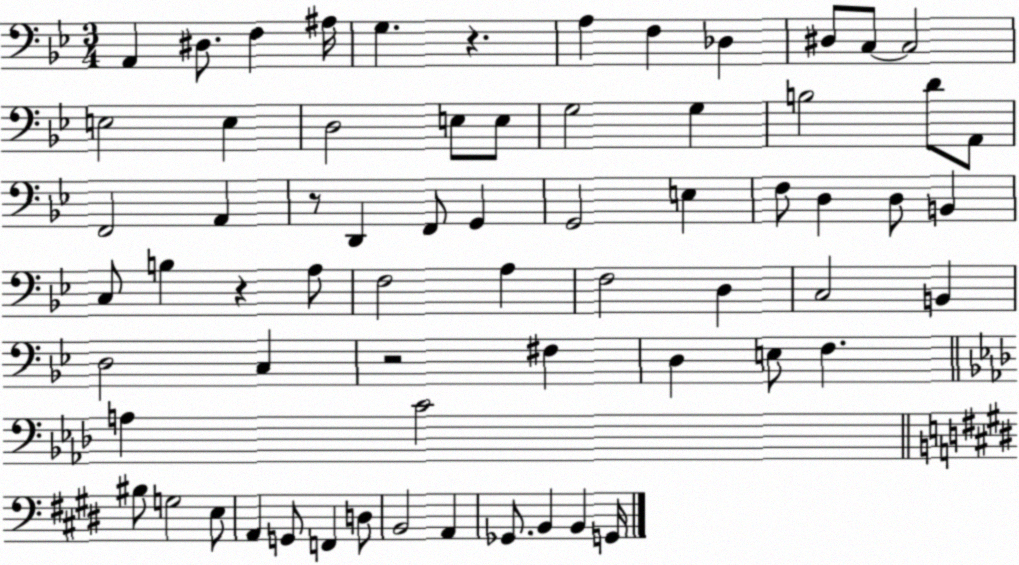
X:1
T:
M:3/4
L:1/8
K:Bb clef=bass
A,,2 ^D,3/2 F,2 ^A,/2 | G,3 z3 | A,2 F,2 _D,2 | ^D, C,- C,4 |
=E,4 =E,2 | D,4 =E, =E, | G,4 G,2 | =B,4 D A,, |
F,,4 A,,2 | z D,,2 F,, G,,2 | G,,4 =E,2 | F, D,2 D, =B,,2 |
C, =B,2 z2 A, | F,4 A,2 | F,4 D,2 | C,4 =B,,2 |
D,4 C,2 | z4 ^F,2 | D,2 =E, F,3 ||
K:Ab clef=bass
=A,2 C4 ||
K:E clef=bass
^B, =G,4 E, | A,,2 =G,, =F,,2 =D, | B,,4 A,,2 | _G,,3/2 B,,2 B,,2 =G,,/2 |]